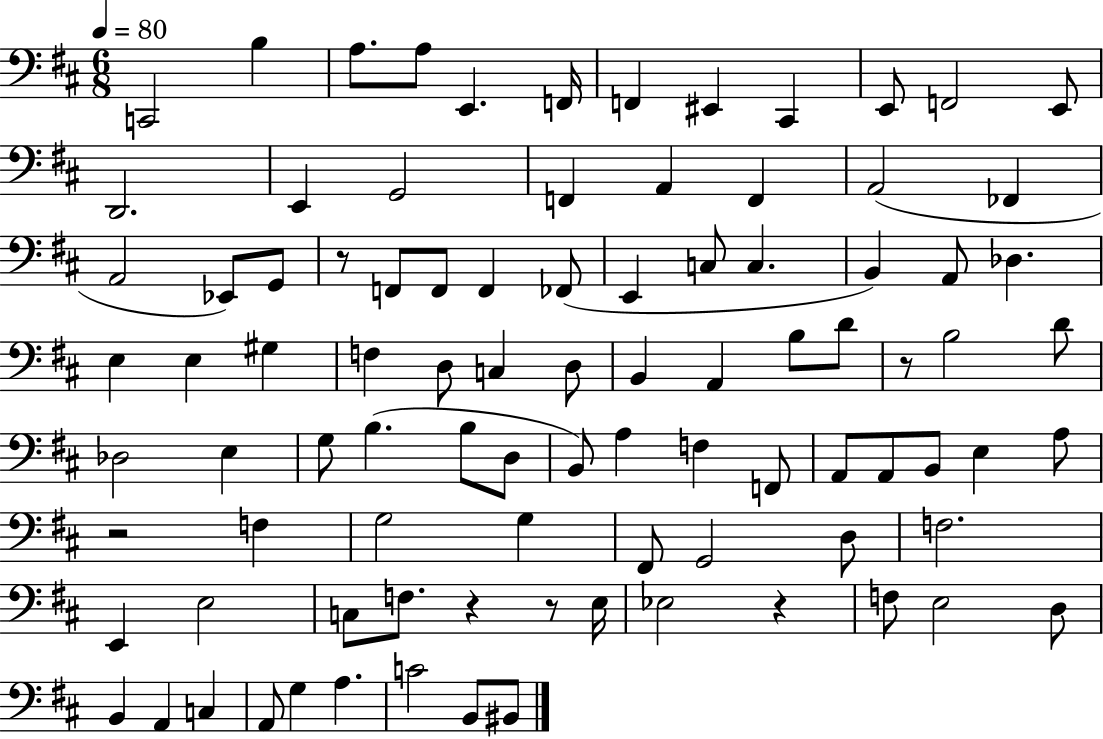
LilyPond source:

{
  \clef bass
  \numericTimeSignature
  \time 6/8
  \key d \major
  \tempo 4 = 80
  c,2 b4 | a8. a8 e,4. f,16 | f,4 eis,4 cis,4 | e,8 f,2 e,8 | \break d,2. | e,4 g,2 | f,4 a,4 f,4 | a,2( fes,4 | \break a,2 ees,8) g,8 | r8 f,8 f,8 f,4 fes,8( | e,4 c8 c4. | b,4) a,8 des4. | \break e4 e4 gis4 | f4 d8 c4 d8 | b,4 a,4 b8 d'8 | r8 b2 d'8 | \break des2 e4 | g8 b4.( b8 d8 | b,8) a4 f4 f,8 | a,8 a,8 b,8 e4 a8 | \break r2 f4 | g2 g4 | fis,8 g,2 d8 | f2. | \break e,4 e2 | c8 f8. r4 r8 e16 | ees2 r4 | f8 e2 d8 | \break b,4 a,4 c4 | a,8 g4 a4. | c'2 b,8 bis,8 | \bar "|."
}